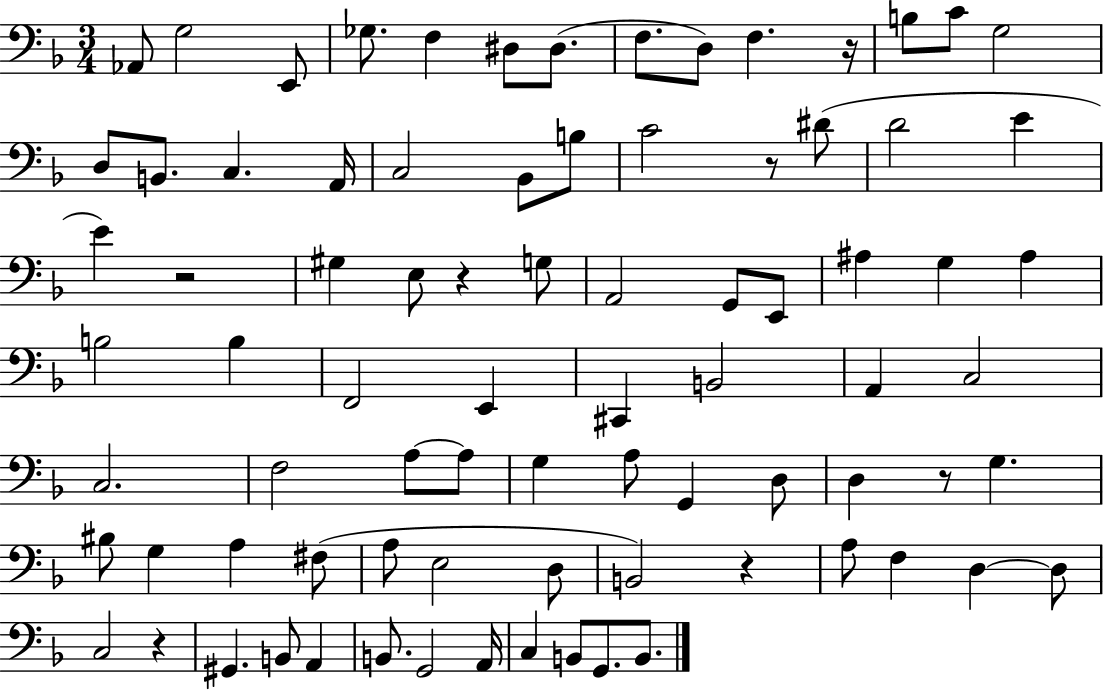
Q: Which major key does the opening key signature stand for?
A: F major